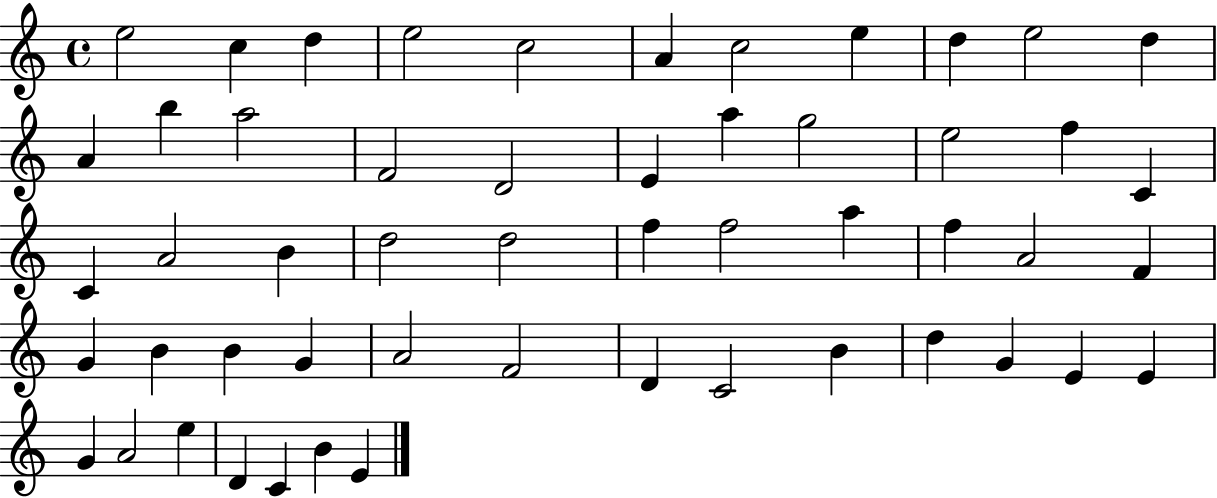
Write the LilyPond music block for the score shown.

{
  \clef treble
  \time 4/4
  \defaultTimeSignature
  \key c \major
  e''2 c''4 d''4 | e''2 c''2 | a'4 c''2 e''4 | d''4 e''2 d''4 | \break a'4 b''4 a''2 | f'2 d'2 | e'4 a''4 g''2 | e''2 f''4 c'4 | \break c'4 a'2 b'4 | d''2 d''2 | f''4 f''2 a''4 | f''4 a'2 f'4 | \break g'4 b'4 b'4 g'4 | a'2 f'2 | d'4 c'2 b'4 | d''4 g'4 e'4 e'4 | \break g'4 a'2 e''4 | d'4 c'4 b'4 e'4 | \bar "|."
}